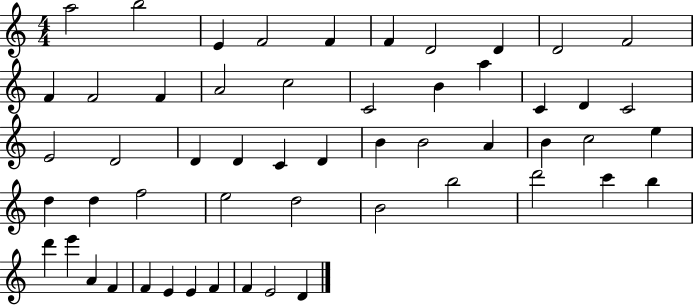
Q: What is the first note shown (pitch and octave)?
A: A5